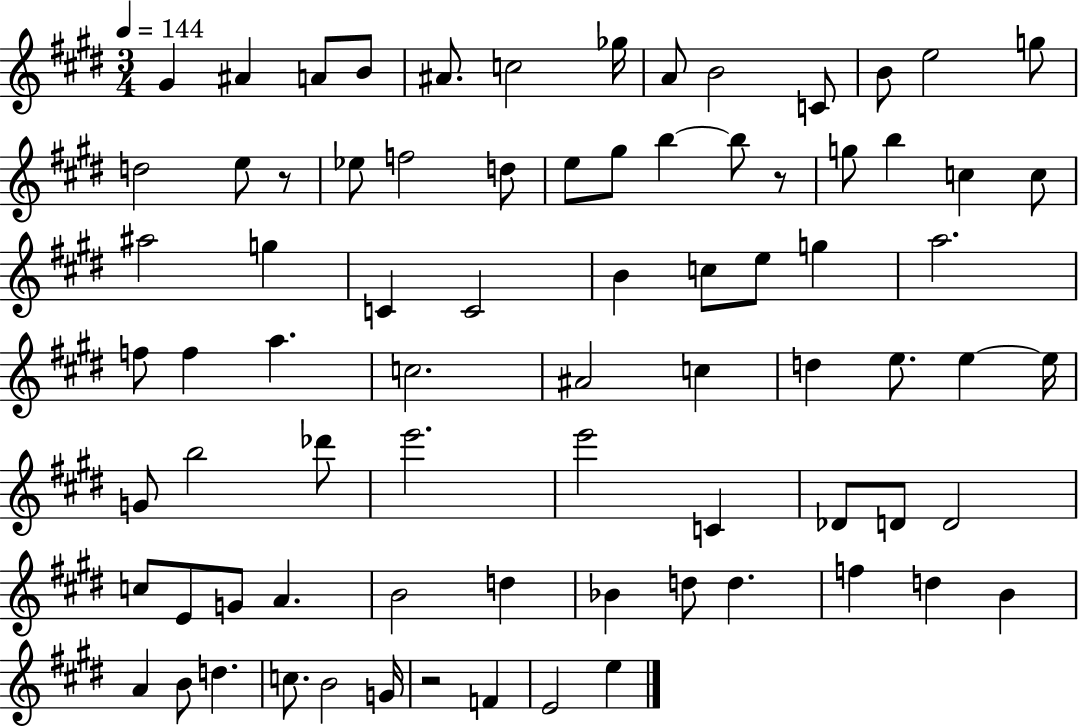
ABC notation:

X:1
T:
M:3/4
L:1/8
Q:1/4=144
K:E
G2 ^A2 =A B | ^A3/2 =c4 _g/2 | A B4 =C | B e4 =g |
=d4 e z | _e =f4 =d | e g b2- b z | =g b2 =c2 =c |
^a4 =g2 | =C2 =C4 | B2 =c e =g2 | a6 |
=f =f2 a3 | =c6 | ^A4 =c2 | =d2 e3/2 e2- e/2 |
=G b4 _d' | e'6 | e'4 =C2 | _D =D =D4 |
=c E =G A3 | B4 =d2 | _B2 =d =d3 | =f2 =d2 B2 |
A2 B =d3 | =c3/2 B4 =G/2 | z4 =F2 | E4 e2 |]